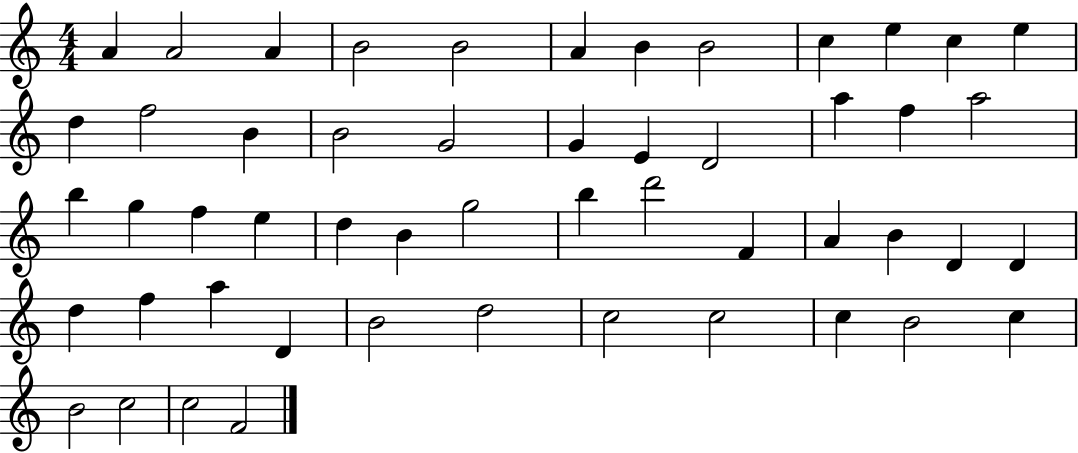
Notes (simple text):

A4/q A4/h A4/q B4/h B4/h A4/q B4/q B4/h C5/q E5/q C5/q E5/q D5/q F5/h B4/q B4/h G4/h G4/q E4/q D4/h A5/q F5/q A5/h B5/q G5/q F5/q E5/q D5/q B4/q G5/h B5/q D6/h F4/q A4/q B4/q D4/q D4/q D5/q F5/q A5/q D4/q B4/h D5/h C5/h C5/h C5/q B4/h C5/q B4/h C5/h C5/h F4/h